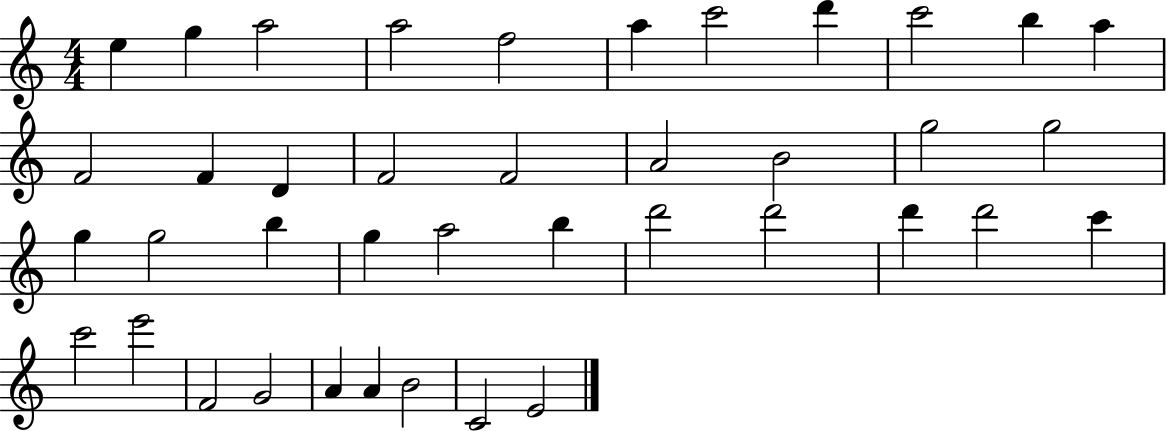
{
  \clef treble
  \numericTimeSignature
  \time 4/4
  \key c \major
  e''4 g''4 a''2 | a''2 f''2 | a''4 c'''2 d'''4 | c'''2 b''4 a''4 | \break f'2 f'4 d'4 | f'2 f'2 | a'2 b'2 | g''2 g''2 | \break g''4 g''2 b''4 | g''4 a''2 b''4 | d'''2 d'''2 | d'''4 d'''2 c'''4 | \break c'''2 e'''2 | f'2 g'2 | a'4 a'4 b'2 | c'2 e'2 | \break \bar "|."
}